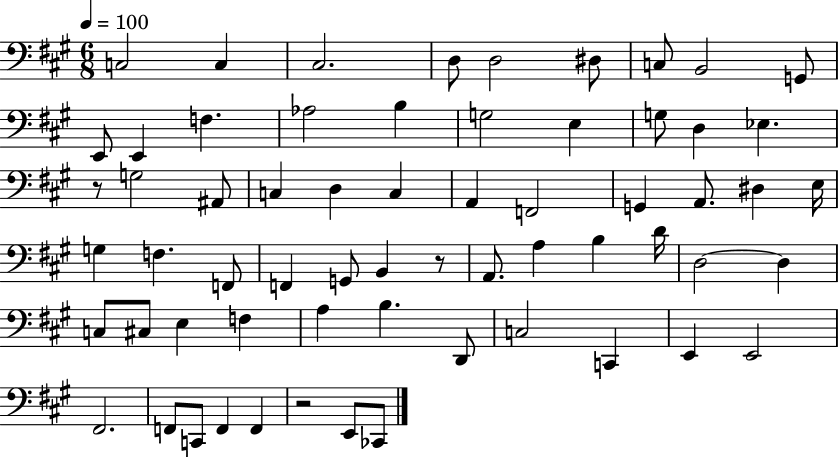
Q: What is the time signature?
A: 6/8